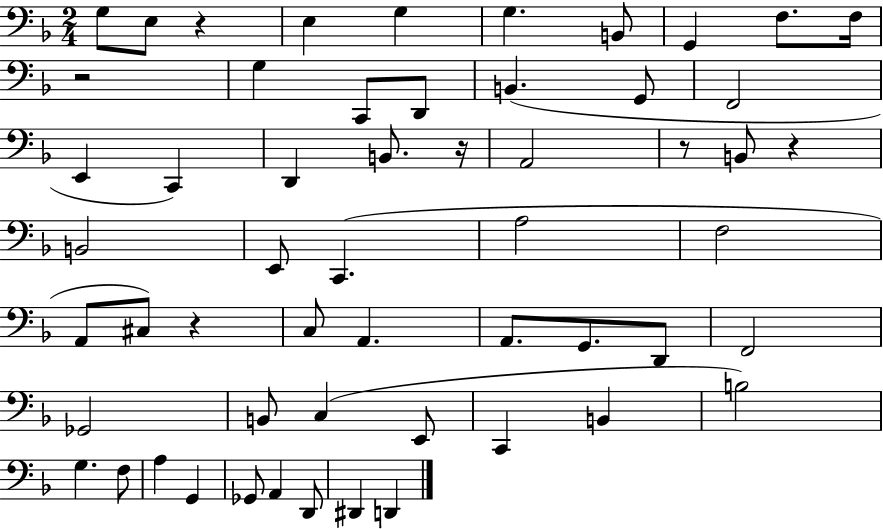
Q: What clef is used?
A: bass